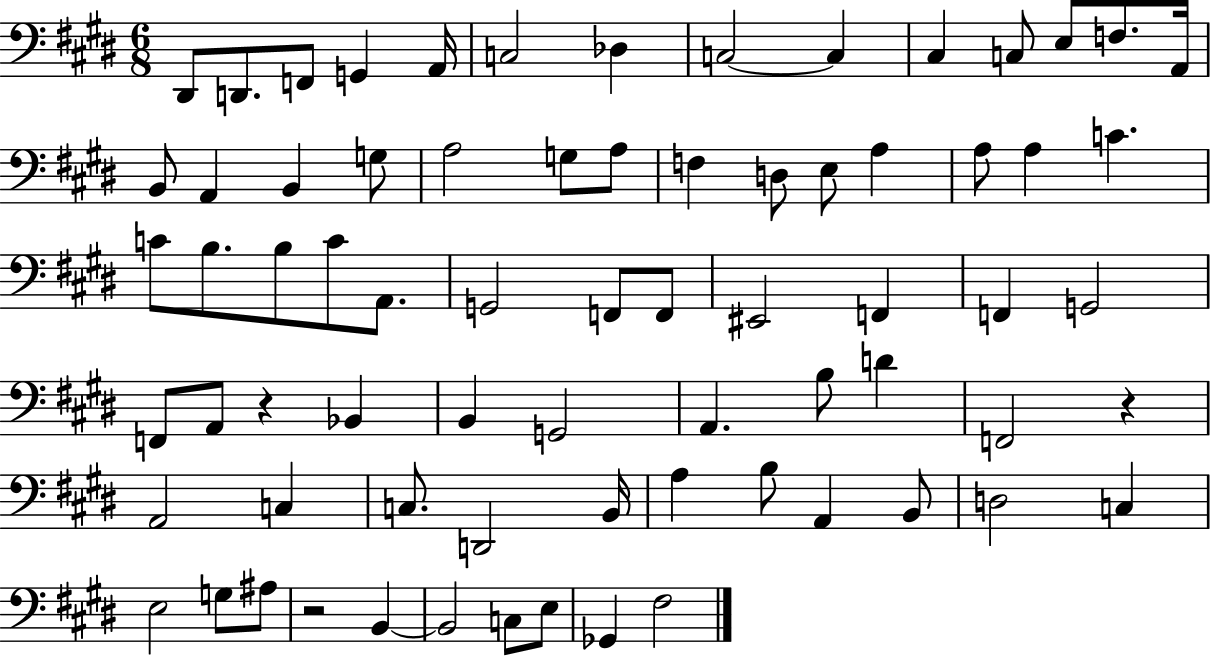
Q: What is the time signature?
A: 6/8